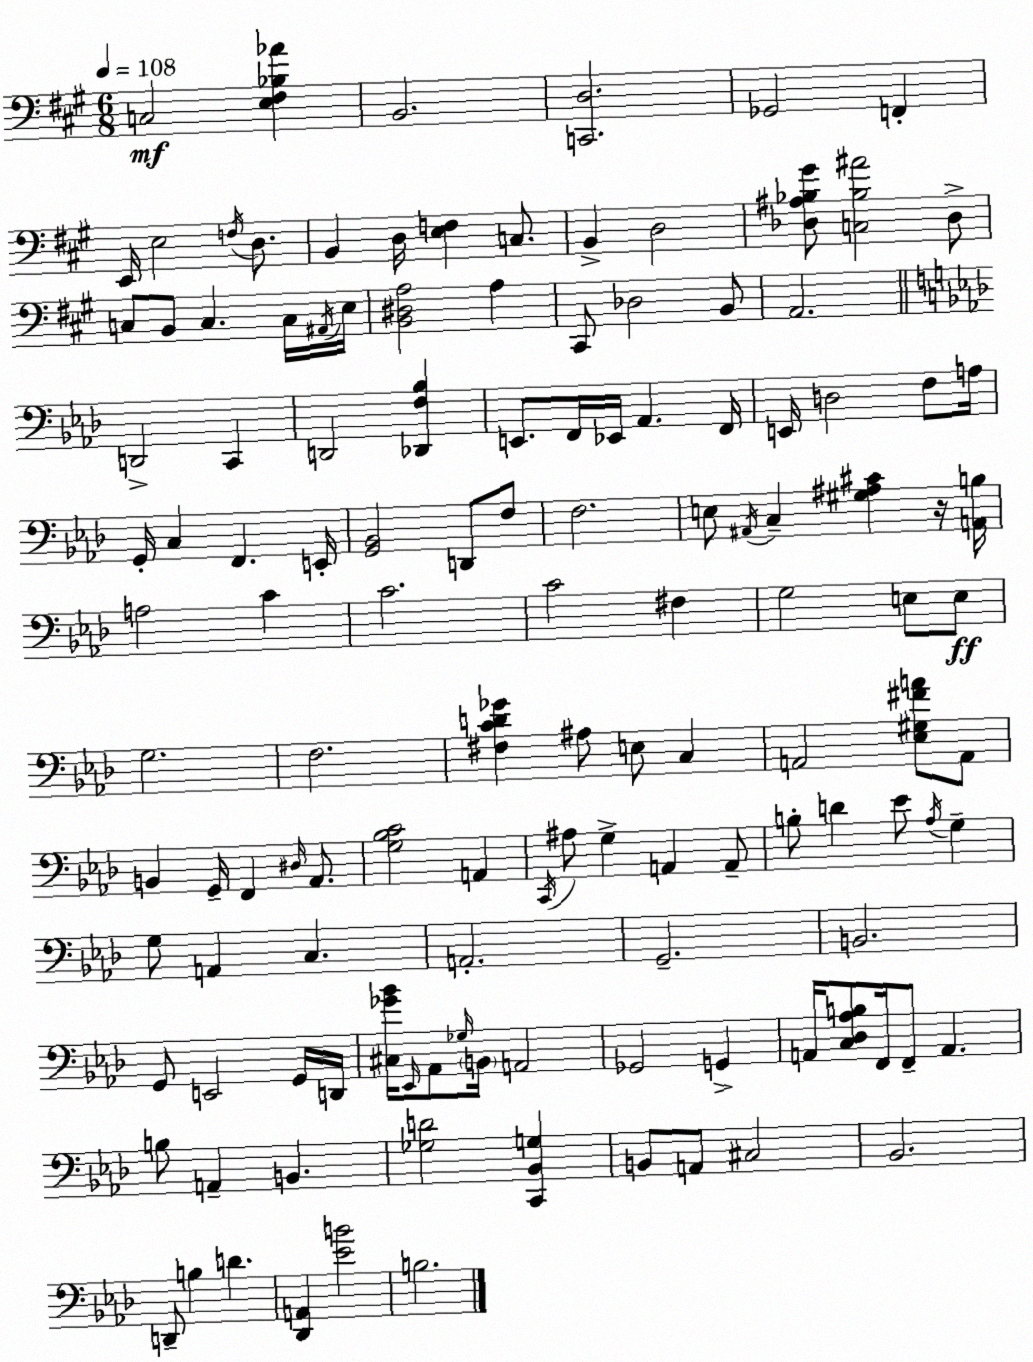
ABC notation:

X:1
T:
M:6/8
L:1/8
Q:1/4=108
K:A clef=bass
!mf!=C,4 [E,F,_B,_A]2 | B,,6 | [=C,,D,]6 | _G,,4 .=F,,2 |
E,,/2 E,4 {/=F,/2} D,3/2 | B,,2 D,/2 [E,=F,]2 =C,3/2 | !accent!B,,2 D,4 | [_D,^A,_B,G] [=C,_B,^A]4 !accent!_D, |
=C, B,, =C,3 =C,/2 {/^A,,/2} E,/2 | [B,,^D,A,]4 A,2 | C,, _D,4 B,, | A,,6 ||
K:Ab clef=bass
!accent!=D,,4 C,,2 | =D,,4 [_D,,F,B,]2 | =E,,3/2 F,,/2 _E,,/2 A,,3 F,,/2 | =E,,/2 =D,4 F, =A,/2 |
.G,,/2 C,2 F,,3 .=E,,/2 | [G,,B,,]4 =D,, F, | F,6 | =E, {/^A,,/2} !tenuto!C,2 [^G,^A,^C]2 z/2 [=A,,=B,]/2 |
=A,4 C2 | C6 | C4 ^F,2 | G,4 =E, !ff!=E, |
G,6 | F,6 | [^F,C=D_G]2 ^A, =E, C,2 | =A,,4 [E,^G,^F=A] =A,, |
=B,,2 !tenuto!G,,/2 F,,2 {^D,/2} A,,3/2 | [G,B,C]4 =A,,2 | {/C,,/2} ^A, !accent!G,2 =A,,2 !tenuto!=A,, | .=B, =D2 E {/A,/2} !tenuto!G,2 |
G, =A,,2 C,3 | .=A,,6 | !tenuto!G,,6 | =B,,6 |
G,, =E,,4 G,,/2 =D,,/2 | [^C,_GB]/2 {E,,/2} A,, {_G,/2} =B,,/2 =A,,4 | _G,,4 !accent!=G,,2 | =A,,/2 [C,D,_A,=B,] F,,/2 !tenuto!F,, =A,,3 |
=B, !tenuto!=A,,2 =B,,3 | [_G,=D]4 [C,,B,,=G,]2 | =B,, =A,, ^C,4 | B,,6 |
!tenuto!=D,, =B,2 =D3 | [D,,=A,,]2 [E=B]4 | =B,6 |]